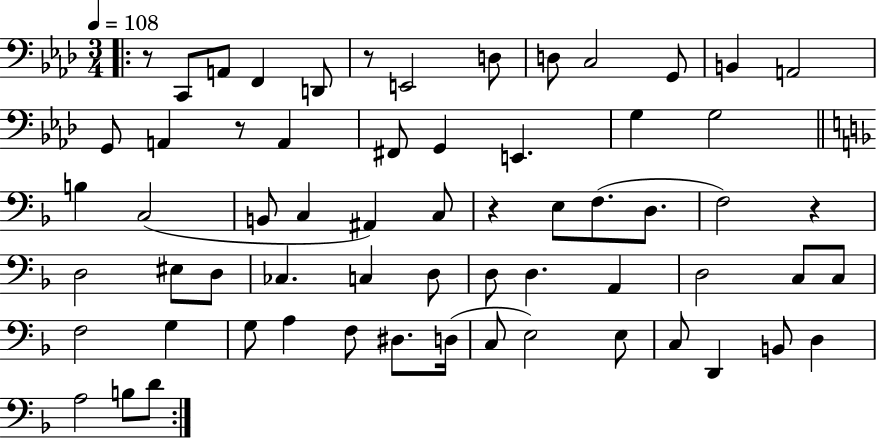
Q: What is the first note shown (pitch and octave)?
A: C2